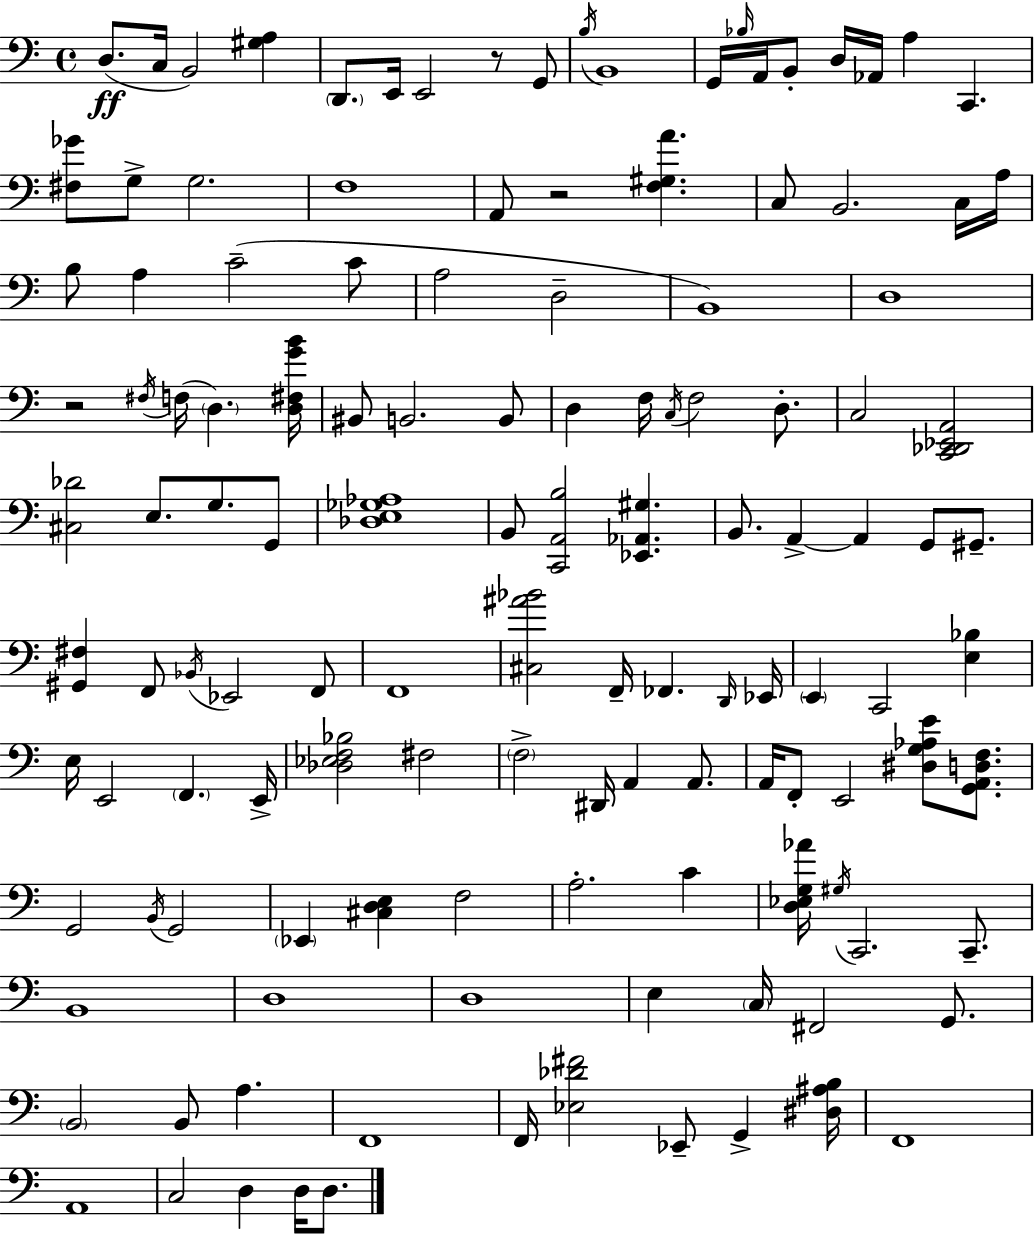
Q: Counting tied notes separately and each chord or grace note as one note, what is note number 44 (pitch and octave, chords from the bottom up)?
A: D3